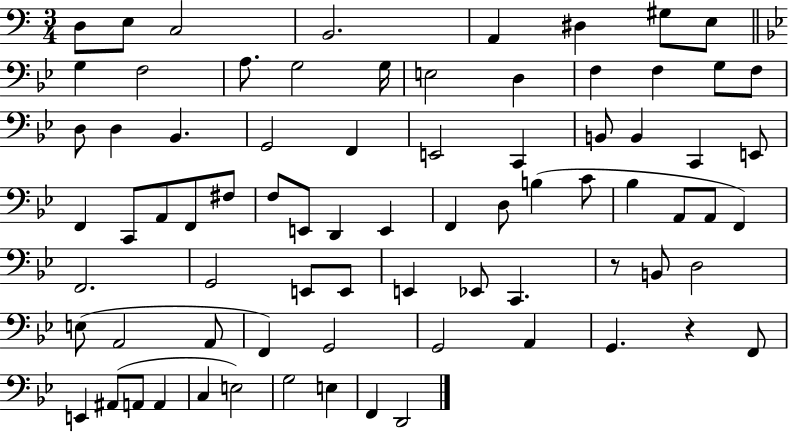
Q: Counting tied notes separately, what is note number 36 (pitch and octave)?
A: F3